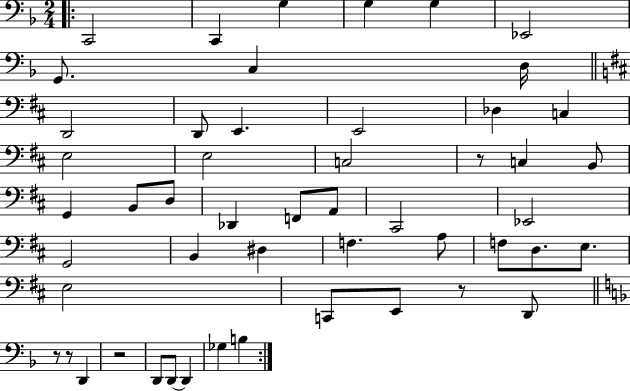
X:1
T:
M:2/4
L:1/8
K:F clef=bass
|: C,,4 | C,,2 G,2 | G,2 G,2 | _E,,4 |
G,,3/2 C,2 D,/2 ||
K:D clef=bass
D,,4 | D,, E,,3 | E,,4 | _D,2 =C,2 |
E,4 | E,4 | =C,4 | z =C,2 B,, |
G,,2 B,, D, | _D,,2 =F,, A,, | C,,4 | _E,,4 |
G,,4 | B,,2 ^D,2 | =F,3 A, | =F, D,3/2 E,3/2 |
E,4 | =C,, E,, z D,, ||
K:F clef=bass
z z D,,2 | z4 | D,, D,,- D,,2 | _G,2 =B,2 :|